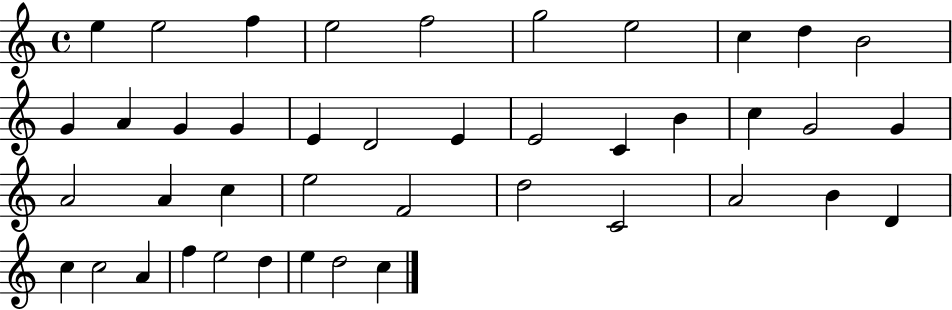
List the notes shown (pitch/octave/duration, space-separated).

E5/q E5/h F5/q E5/h F5/h G5/h E5/h C5/q D5/q B4/h G4/q A4/q G4/q G4/q E4/q D4/h E4/q E4/h C4/q B4/q C5/q G4/h G4/q A4/h A4/q C5/q E5/h F4/h D5/h C4/h A4/h B4/q D4/q C5/q C5/h A4/q F5/q E5/h D5/q E5/q D5/h C5/q